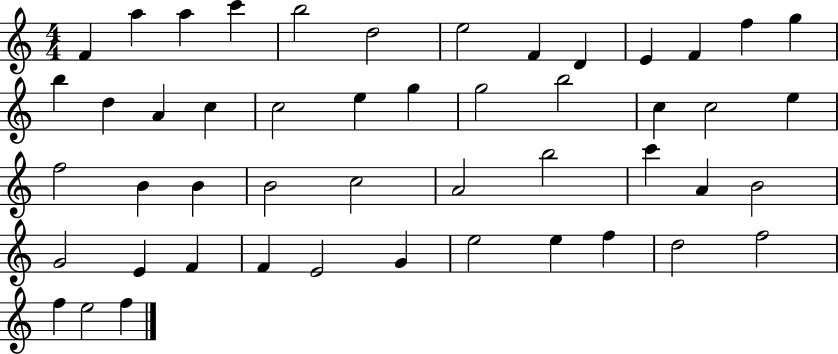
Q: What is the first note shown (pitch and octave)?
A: F4